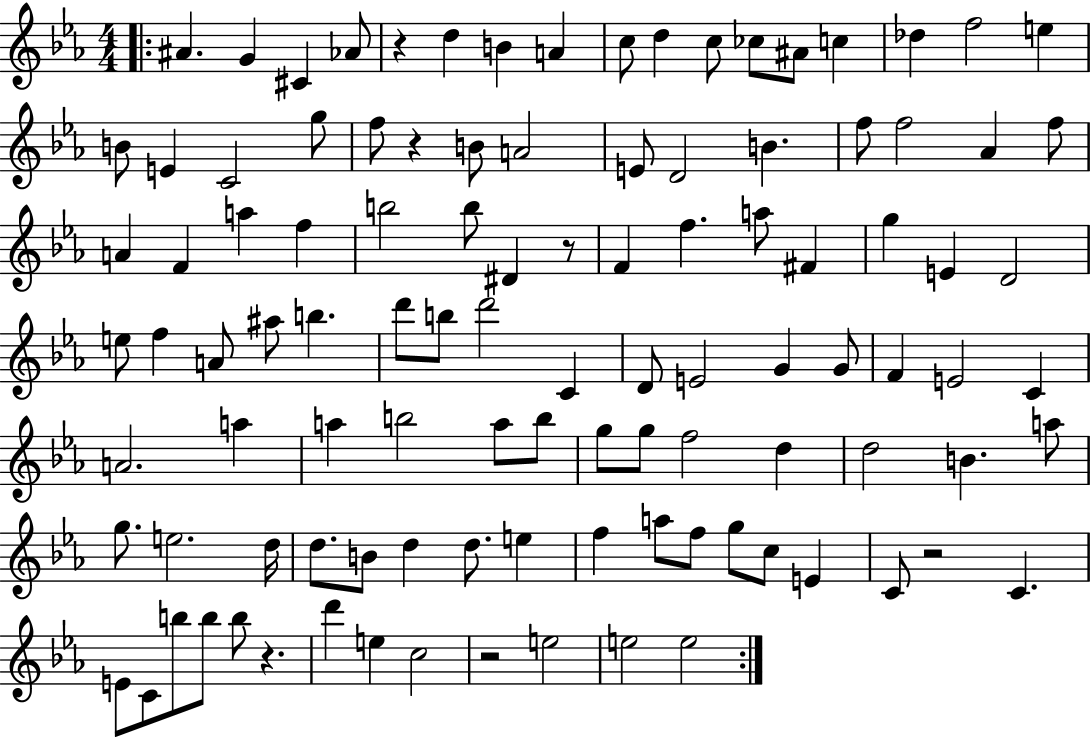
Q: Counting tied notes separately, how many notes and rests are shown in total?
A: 106